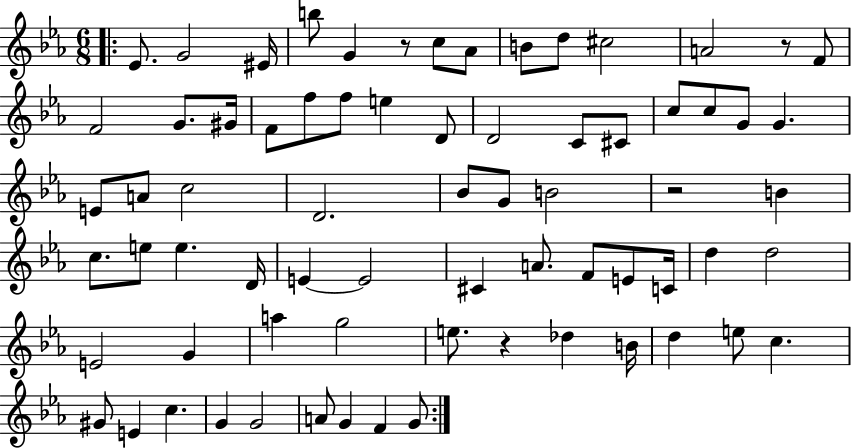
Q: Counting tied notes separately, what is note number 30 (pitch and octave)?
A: C5